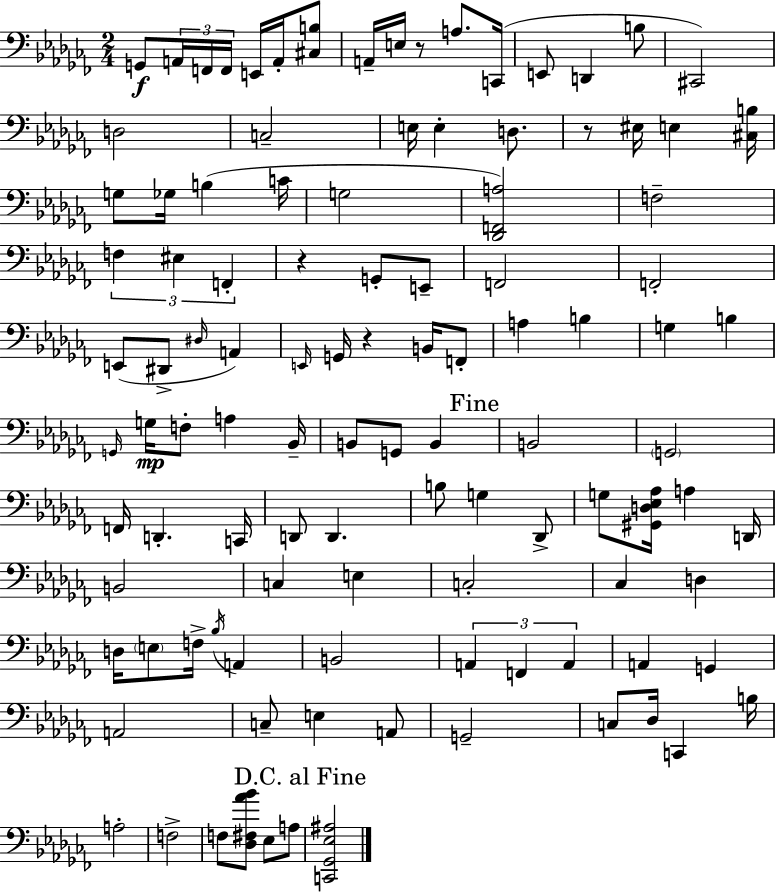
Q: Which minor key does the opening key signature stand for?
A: Ab minor